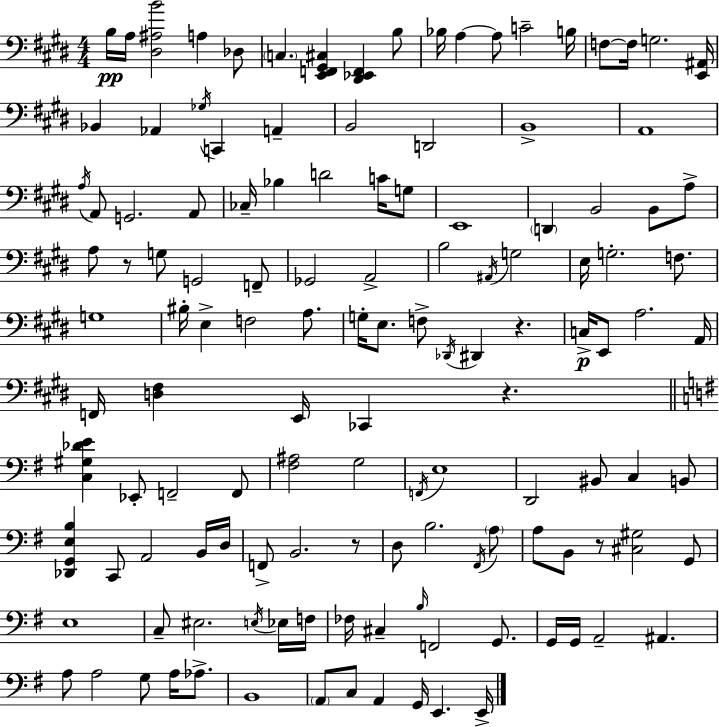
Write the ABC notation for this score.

X:1
T:
M:4/4
L:1/8
K:E clef=bass
!pp!B,/2 A,/2 [D,^A,B]4 =A,2 _D, | =C,3 [E,,=F,,G,,^C,]2 [D,,_E,,=F,,]2 B, | _B,/2 A,2- A, !tenuto!=C4 =B,/2 | =F,- =F,/2 =G,6 [E,,^A,,]/2 |
_B,,2 _A,,2 {/_G,/2} =C,,2 !tenuto!=A,,2 | B,,4 =D,,4 | !accent!B,,8 | A,,8 |
{/A,/2} A,, =G,,6 A,, | !tenuto!_C,/2 _B,2 =D4 =C/2 =G, | E,,8 | =D,,2 B,,4 B,, !accent!A, |
A, z =G, =G,,4 !tenuto!=F,, | _G,,4 !accent!A,,4 | B,4 {/^A,,/2} =G,4 | E,/2 .=G,6 =F,3/2 |
=G,8 | .^B,/2 !accent!E,2 =F,4 A,3/2 | .=G,/2 E,3/2 !accent!=F, {/_D,,/2} ^D,,2 z3 | !p!!accent!=C,/2 E,, A,6 A,,/2 |
=F,,/2 [=D,^F,]2 E,,/2 _C,,2 z3 ||
K:Em clef=bass
[C,^G,_DE]2 ._E,, !tenuto!=F,,4 =F,, | [F,^A,]4 G,4 | {/=F,,/2} E,8 | D,,4 ^B,, C,2 =B,, |
[_D,,G,,E,B,]2 C,, A,,4 B,,/2 =D,/2 | !accent!=F,, B,,6 z | D, B,6 {/F,,/2} A, | A, B,, z [^C,^G,]4 =G,, |
E,8 | !tenuto!C, ^E,6 {/=E,/2} _E,/2 =F,/2 | _F,/2 !tenuto!^C,2 {B,/2} =F,,4 G,,3/2 | G,,/2 G,,/2 !tenuto!A,,4 ^A,,3 |
A, A,4 G, A,/2 !accent!_A,3/2 | B,,8 | A,, C, A,,2 G,,/2 E,,3 !accent!E,,/2 |]